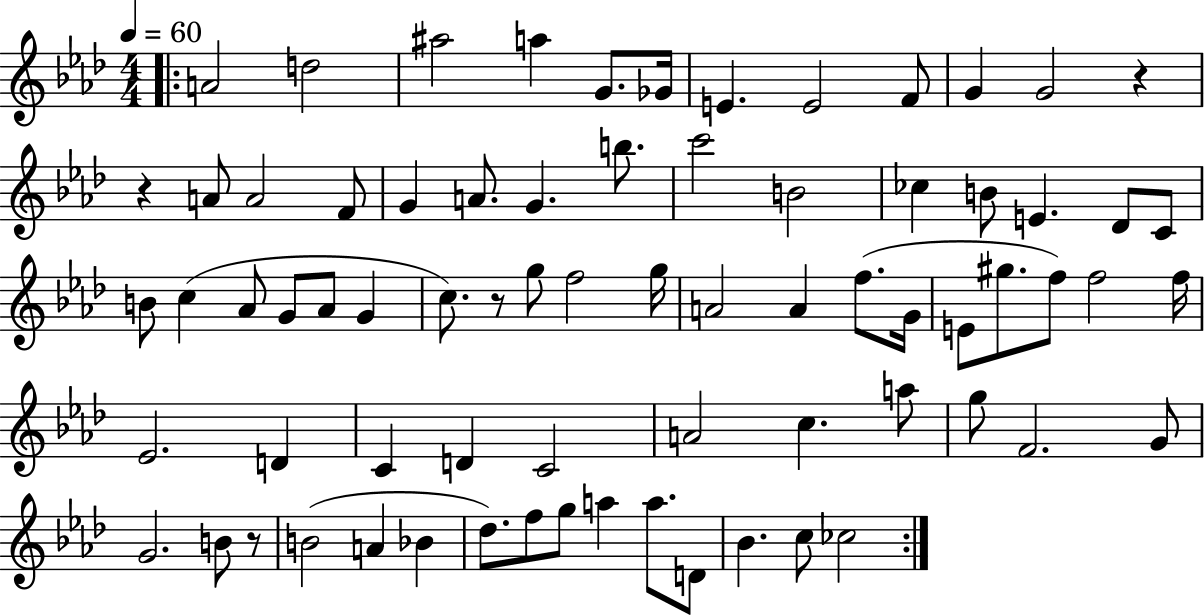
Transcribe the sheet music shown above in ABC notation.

X:1
T:
M:4/4
L:1/8
Q:1/4=60
K:Ab
|: =A4 =d4 | ^a4 =a2 G3/2 _G/2 | =E3 =E4 F | G2 G4 z2 |
z2 =A =A4 F | G2 =A3/2 G3 =b3/2 | c'4 =B4 | _c2 =B =E3 D =C |
=B (c2 A G A G2 | c3/2) z g f4 g/2 | =A4 =A2 (f3/2 G/2 | =E ^g3/2 f) f4 f/2 |
E6 =D2 | C2 =D2 C4 | =A4 c3 =a | g F6 G |
G6 =B z | (=B4 =A2 _B2 | d3/2) f g =a2 =a3/2 =D | B3 c _c4 :|